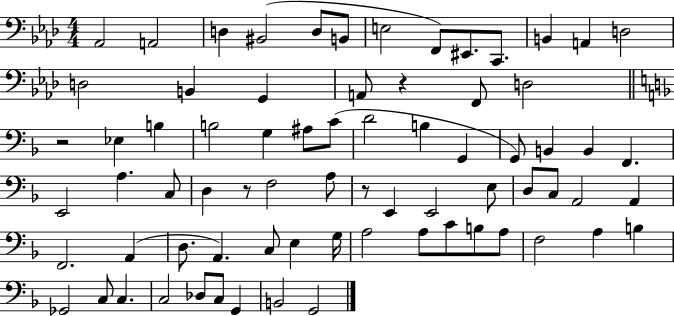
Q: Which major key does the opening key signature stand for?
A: Ab major